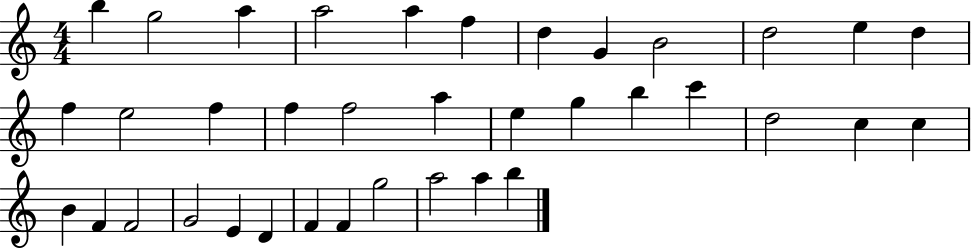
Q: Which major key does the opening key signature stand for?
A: C major